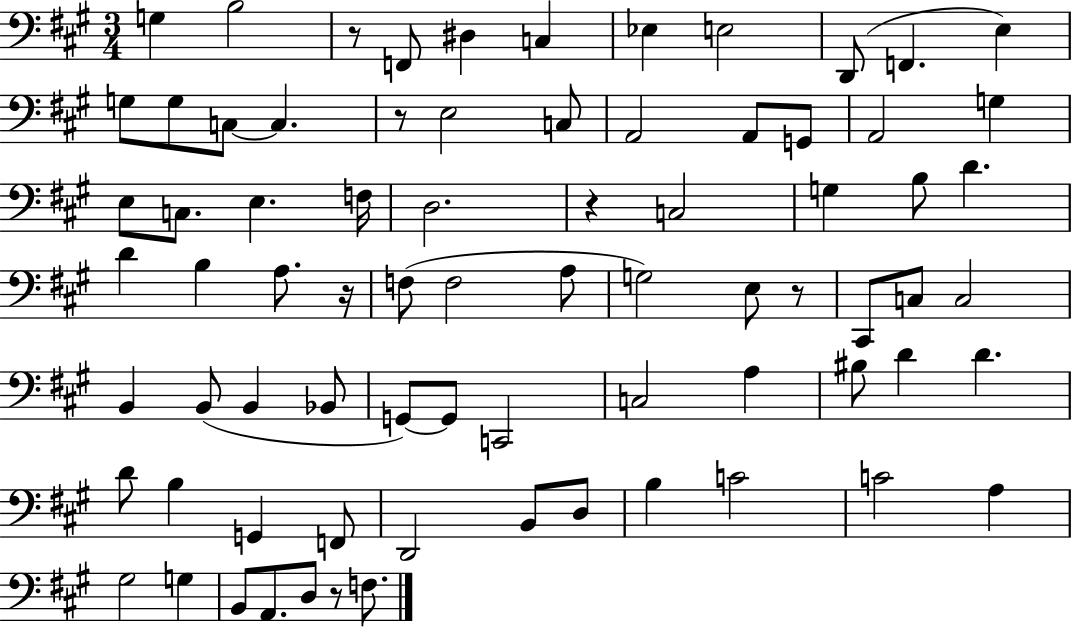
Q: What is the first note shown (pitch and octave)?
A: G3